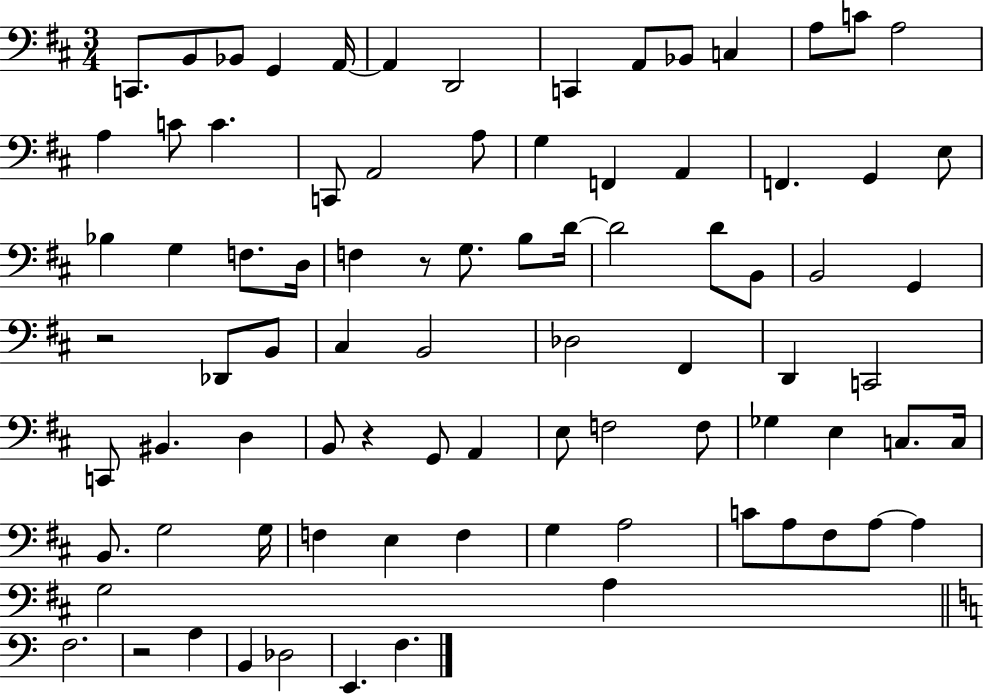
C2/e. B2/e Bb2/e G2/q A2/s A2/q D2/h C2/q A2/e Bb2/e C3/q A3/e C4/e A3/h A3/q C4/e C4/q. C2/e A2/h A3/e G3/q F2/q A2/q F2/q. G2/q E3/e Bb3/q G3/q F3/e. D3/s F3/q R/e G3/e. B3/e D4/s D4/h D4/e B2/e B2/h G2/q R/h Db2/e B2/e C#3/q B2/h Db3/h F#2/q D2/q C2/h C2/e B#2/q. D3/q B2/e R/q G2/e A2/q E3/e F3/h F3/e Gb3/q E3/q C3/e. C3/s B2/e. G3/h G3/s F3/q E3/q F3/q G3/q A3/h C4/e A3/e F#3/e A3/e A3/q G3/h A3/q F3/h. R/h A3/q B2/q Db3/h E2/q. F3/q.